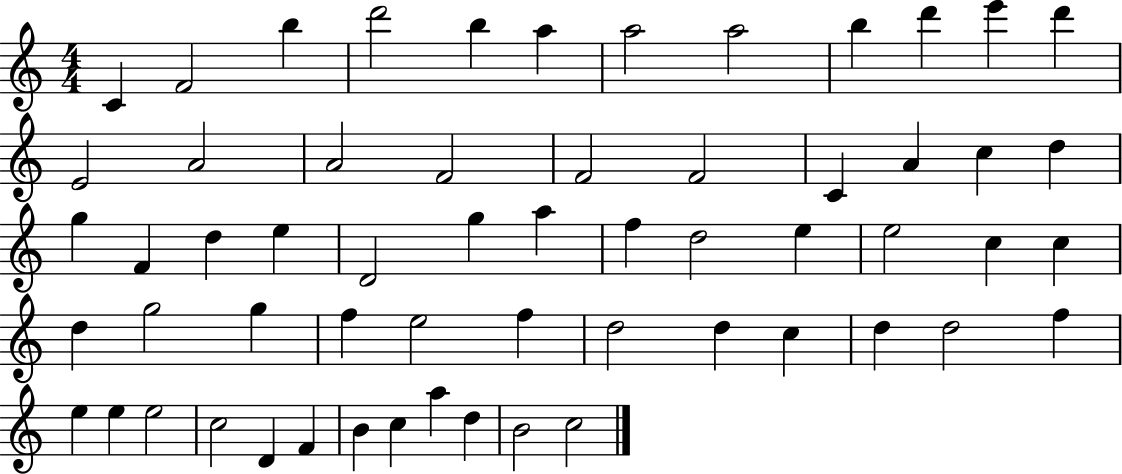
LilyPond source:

{
  \clef treble
  \numericTimeSignature
  \time 4/4
  \key c \major
  c'4 f'2 b''4 | d'''2 b''4 a''4 | a''2 a''2 | b''4 d'''4 e'''4 d'''4 | \break e'2 a'2 | a'2 f'2 | f'2 f'2 | c'4 a'4 c''4 d''4 | \break g''4 f'4 d''4 e''4 | d'2 g''4 a''4 | f''4 d''2 e''4 | e''2 c''4 c''4 | \break d''4 g''2 g''4 | f''4 e''2 f''4 | d''2 d''4 c''4 | d''4 d''2 f''4 | \break e''4 e''4 e''2 | c''2 d'4 f'4 | b'4 c''4 a''4 d''4 | b'2 c''2 | \break \bar "|."
}